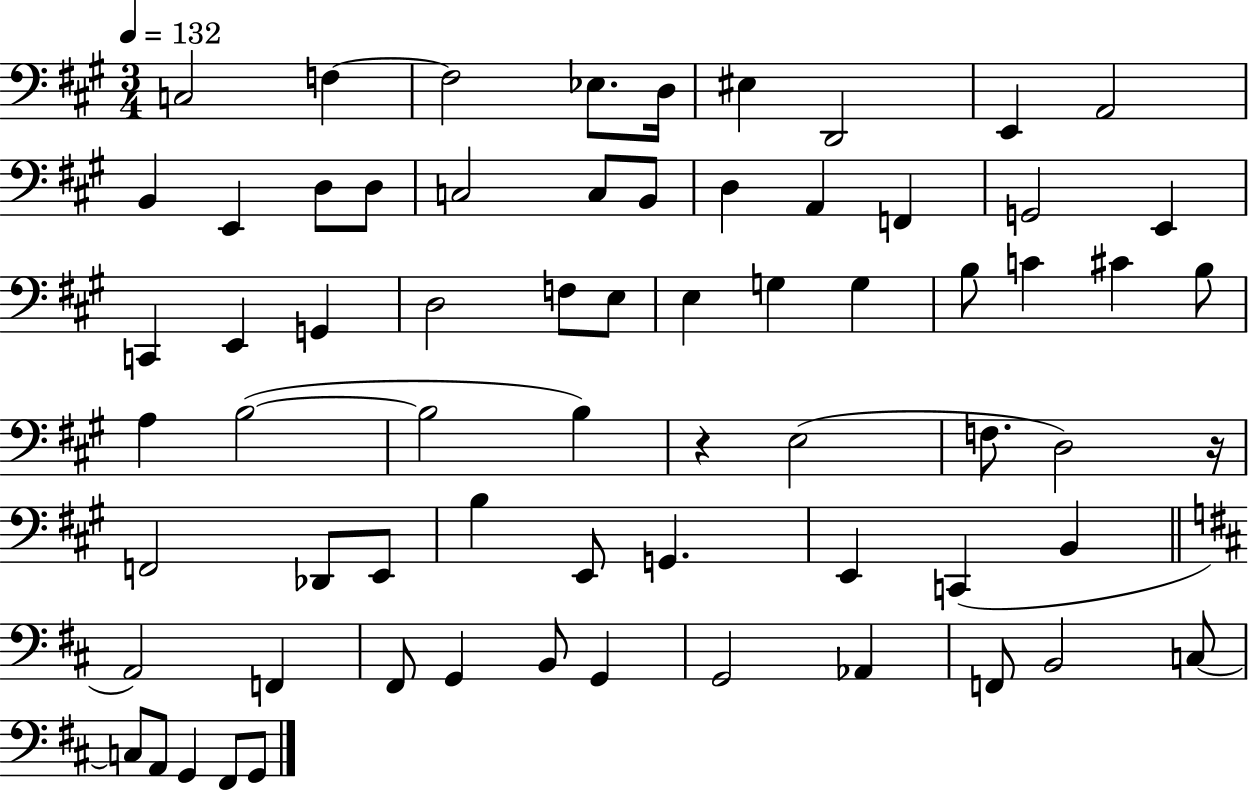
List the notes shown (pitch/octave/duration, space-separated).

C3/h F3/q F3/h Eb3/e. D3/s E#3/q D2/h E2/q A2/h B2/q E2/q D3/e D3/e C3/h C3/e B2/e D3/q A2/q F2/q G2/h E2/q C2/q E2/q G2/q D3/h F3/e E3/e E3/q G3/q G3/q B3/e C4/q C#4/q B3/e A3/q B3/h B3/h B3/q R/q E3/h F3/e. D3/h R/s F2/h Db2/e E2/e B3/q E2/e G2/q. E2/q C2/q B2/q A2/h F2/q F#2/e G2/q B2/e G2/q G2/h Ab2/q F2/e B2/h C3/e C3/e A2/e G2/q F#2/e G2/e